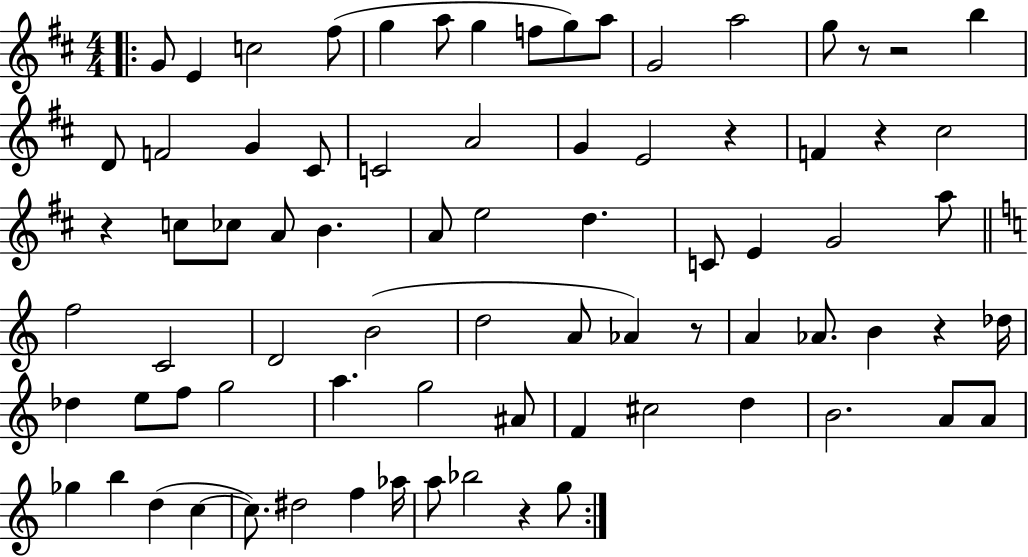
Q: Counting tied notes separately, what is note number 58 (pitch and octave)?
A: A4